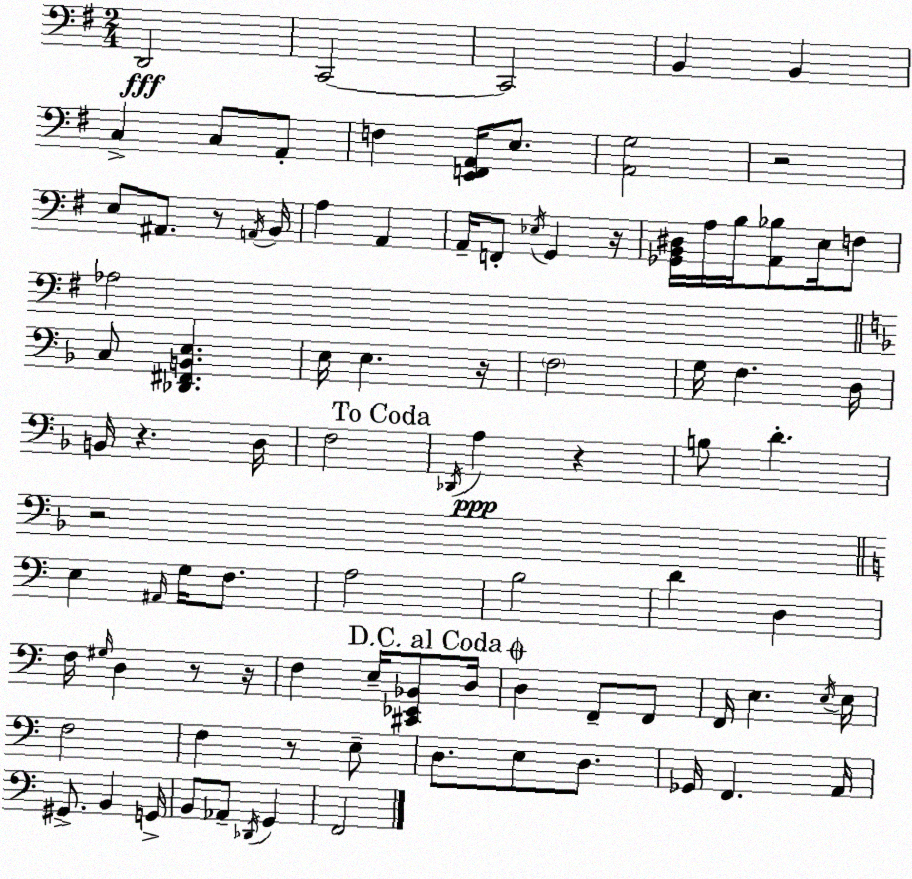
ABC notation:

X:1
T:
M:2/4
L:1/8
K:G clef=bass
!fff!D,,4 | C,,4- | C,,4 | B,,2 B,,2 |
!accent!C,2 C, .A,, | =F,2 [E,,=F,,A,,]/2 E,3/2 | [A,,G,]4 | z4 |
E, ^A,,3/2 z {/=A,,/2} B,,/2 | A,2 A,,2 | !tenuto!A,,/2 .=F,, {/_E,/2} G,,2 z/2 | [_G,,B,,^D,]/2 A,/2 B,/2 [A,,_B,] E,/2 =F, |
_A,4 ||
K:Dm clef=bass
C, [_D,,^F,,=B,,E,]3 | E,/2 E,3 z/2 | F,4 | G,/2 F,3 D,/2 |
=B,,/2 z3 D,/2 | F,4 "^To Coda"| {/_D,,/2} !ppp!A,2 z2 | =B, .D3 |
z4 ||
K:C clef=bass
E,2 {^A,,/2} G,/2 F,3/2 | A,4 | B,4 | D2 D,2 |
F,/2 {^G,/2} D,2 z z/2 | F,2 !tenuto!E,/2 [^C,,_E,,_B,,] D,/2 "^D.C. al Coda"| !coda!D,2 !tenuto!F,, F,, | F,,/2 E,3 {/E,/2} E,/2 |
F,4 | F,2 z !tenuto!E, | D,3/2 E, D,3/2 | _G,,/2 F,,3 A,,/2 |
!accent!^G,,3/2 B,,2 !accent!=G,,/2 | B,, !tenuto!_A,, {/_D,,/2} G,,2 | F,,4 |]